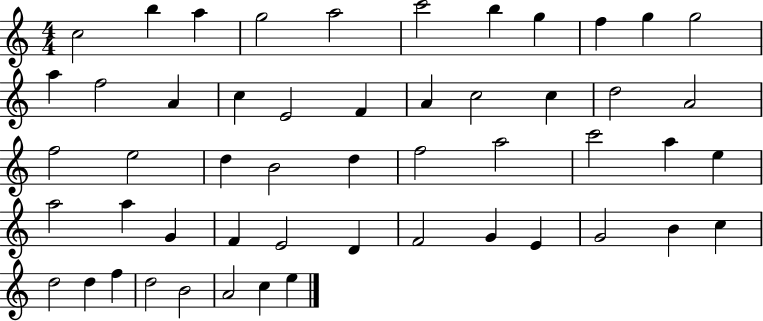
{
  \clef treble
  \numericTimeSignature
  \time 4/4
  \key c \major
  c''2 b''4 a''4 | g''2 a''2 | c'''2 b''4 g''4 | f''4 g''4 g''2 | \break a''4 f''2 a'4 | c''4 e'2 f'4 | a'4 c''2 c''4 | d''2 a'2 | \break f''2 e''2 | d''4 b'2 d''4 | f''2 a''2 | c'''2 a''4 e''4 | \break a''2 a''4 g'4 | f'4 e'2 d'4 | f'2 g'4 e'4 | g'2 b'4 c''4 | \break d''2 d''4 f''4 | d''2 b'2 | a'2 c''4 e''4 | \bar "|."
}